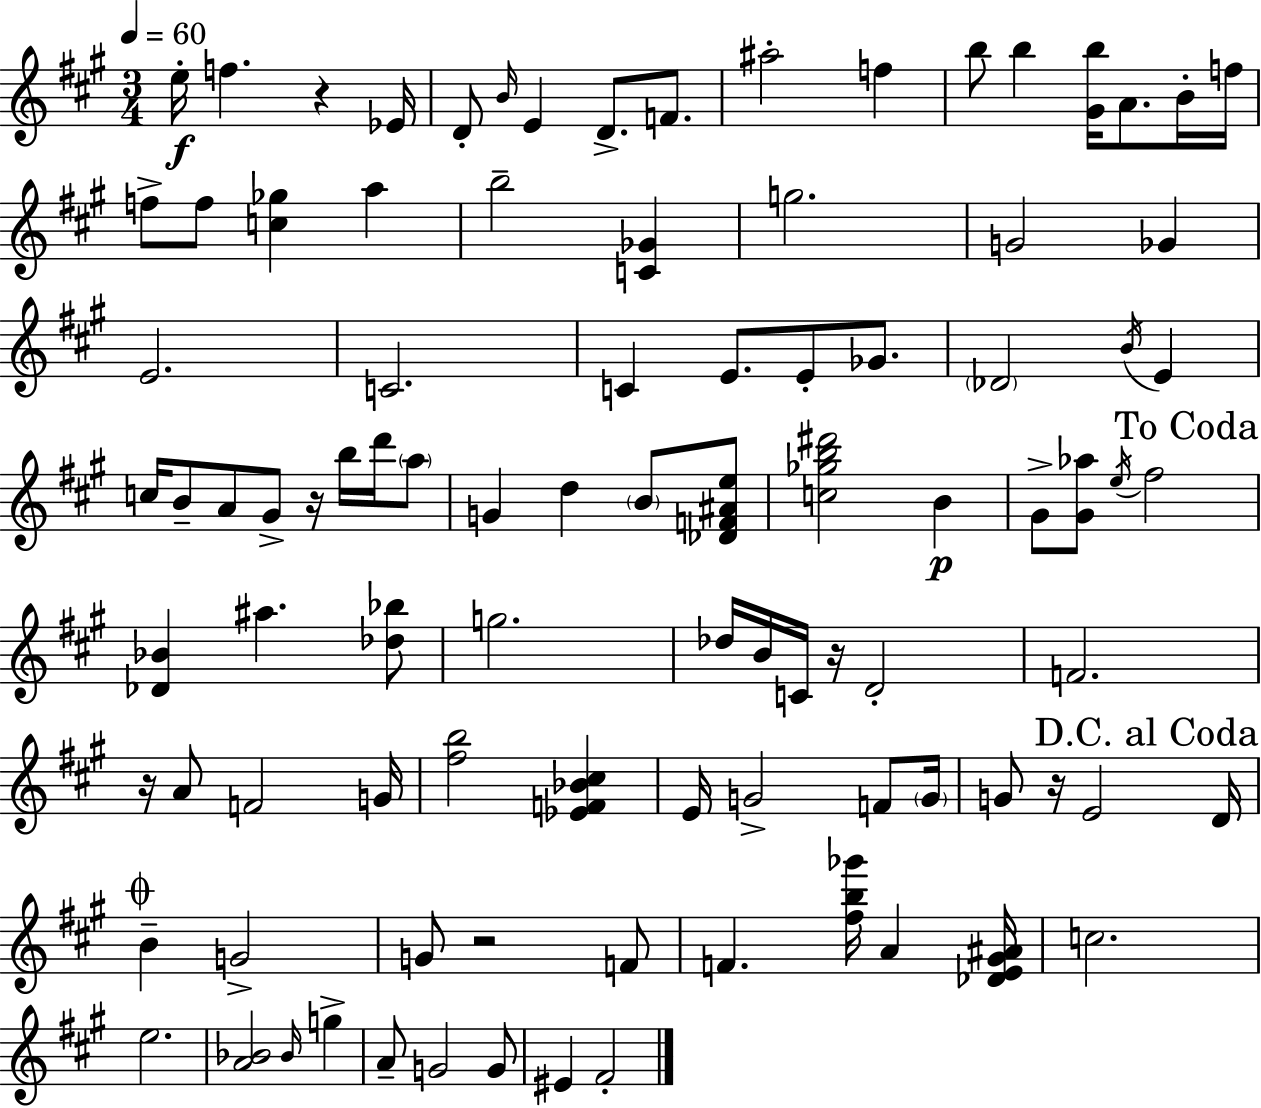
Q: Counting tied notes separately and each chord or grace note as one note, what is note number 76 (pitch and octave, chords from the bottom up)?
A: F4